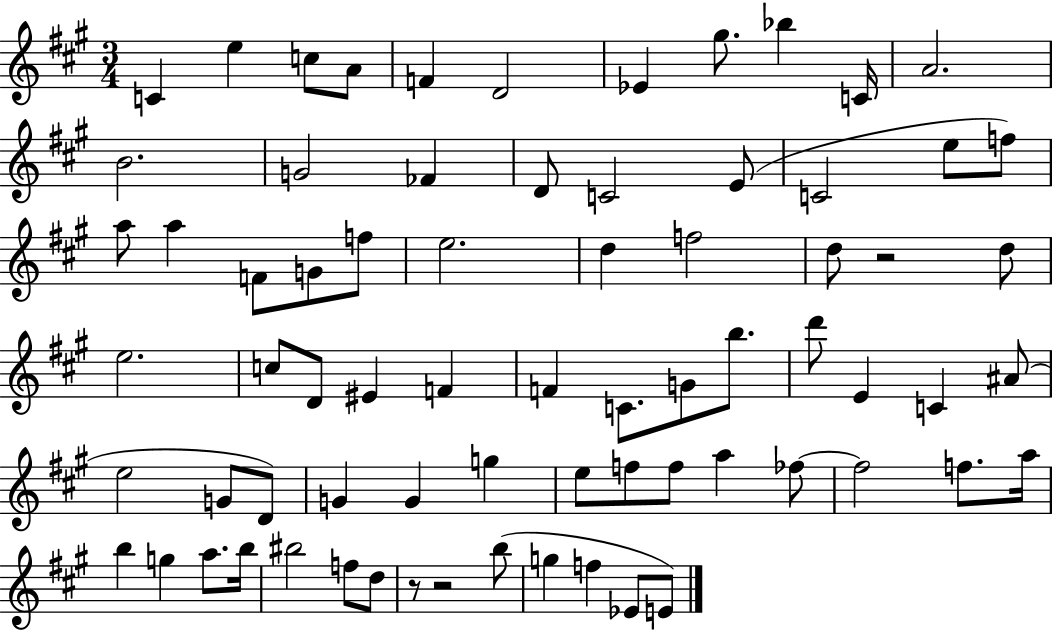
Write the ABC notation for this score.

X:1
T:
M:3/4
L:1/8
K:A
=C2 e2 =c A | =F2 D4 | _E2 g3/2 _b2 =C/2 | A6 |
B6 | =G4 _F2 | D =C4 (E | =C4 e =f) |
a a2 =F =G =f | e6 | d2 =f4 | d z4 d |
e6 | =c D ^E2 =F2 | =F2 =C3/2 =G b3/2 | d' E2 =C2 (^A |
e4 =G D) | =G2 =G2 =g2 | e =f =f a2 _f- | _f4 =f3/2 a/2 |
b2 =g2 a3/2 b/2 | ^b4 =f d | z z4 (b | =g2 =f2 _E =E) |]